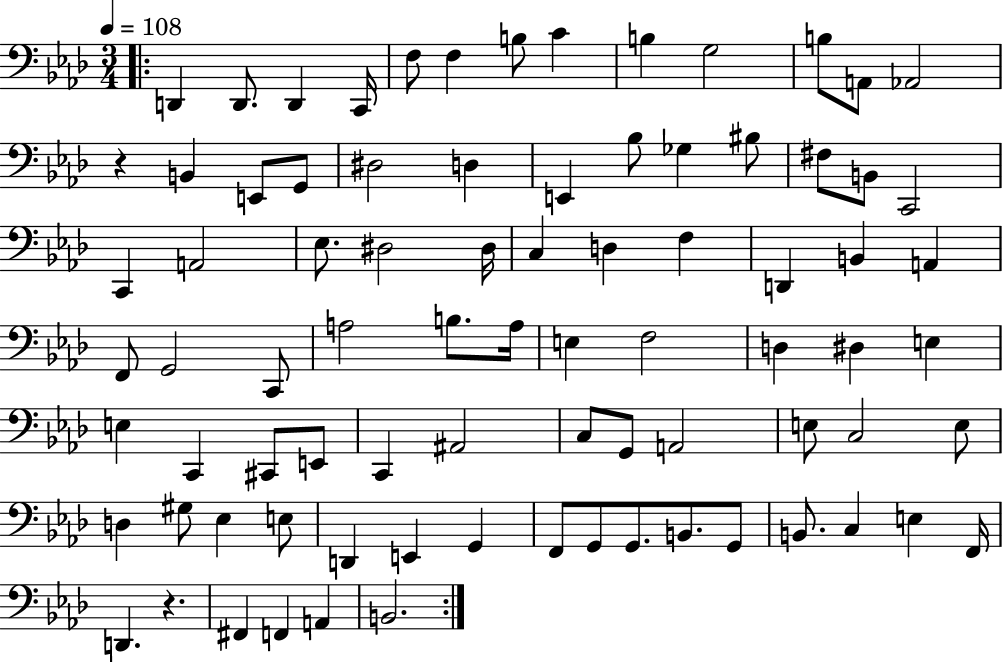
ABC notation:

X:1
T:
M:3/4
L:1/8
Q:1/4=108
K:Ab clef=bass
|: =D,,2 =D,,3/2 =D,,2 C,,/2 | F, F,2 =B, C2 | =B,2 G,4 | =B, =A,, _A,,4 |
z2 =B,,2 =E,, G,, | ^D,4 =D,2 | =E,,2 B, _G,2 ^B, | ^F, =B,, C,,4 |
C,,2 =A,,4 | E,3/2 ^D,4 ^D,/2 | C,2 =D,2 F,2 | =D,,2 =B,,2 =A,,2 |
F,, G,,4 C,, | =A,4 =B,3/2 =A,/2 | =E,2 F,4 | =D,2 ^D,2 =E,2 |
=E,2 C,,2 ^C,, =E,, | C,,2 ^A,,4 | C, G,, =A,,4 | =E, C,4 =E, |
=D,2 ^G, E,2 =E, | =D,,2 =E,,2 G,,2 | F,, G,, G,,3/2 =B,,3/2 G,, | =B,,3/2 C,2 =E,2 F,,/2 |
=D,,3 z3 | ^F,,2 =F,,2 =A,,2 | =B,,6 :|